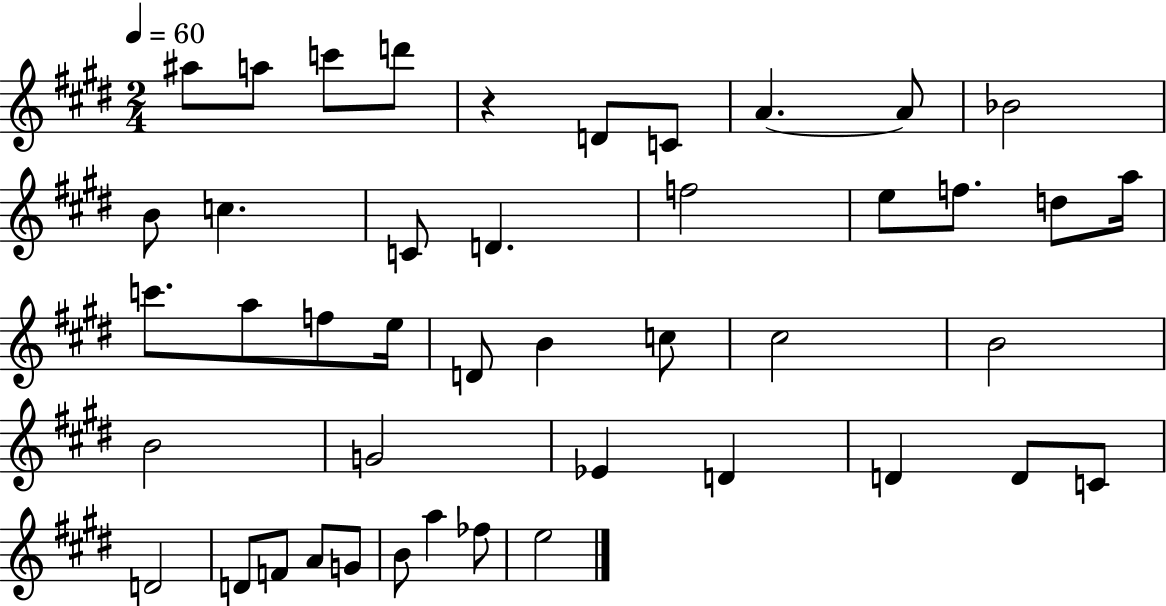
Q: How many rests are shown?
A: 1